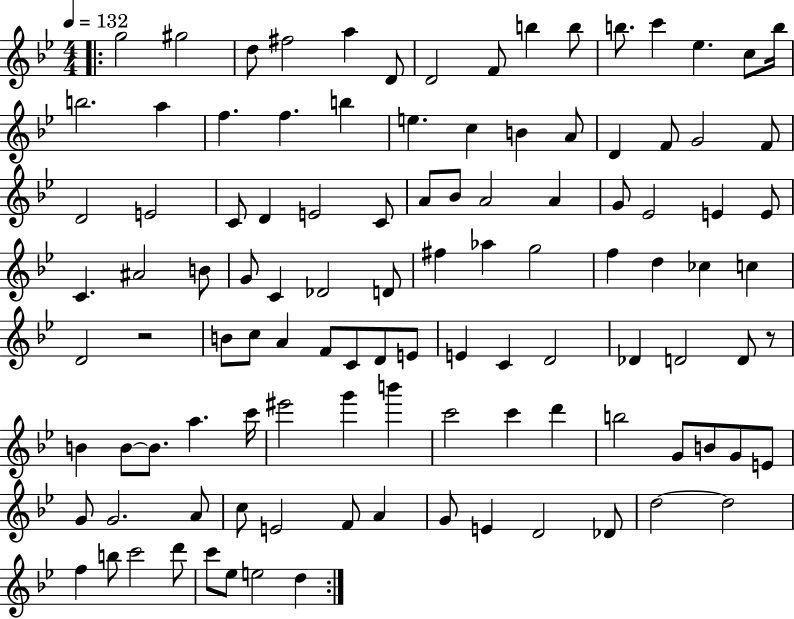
X:1
T:
M:4/4
L:1/8
Q:1/4=132
K:Bb
|: g4 ^g4 | d ^f4 a2 D | D4 F =b2 =b | =b3/2 c'2 e3 c =b/2 |
=b6 a2 | f3 f3 =b2 | =e3 c2 =B2 A | D2 F G4 F |
D4 =E4 | C D2 =E4 C | A B A4 A2 | G E4 =E2 =E |
C3 ^A4 =B | G C2 _D4 =D | ^f2 _a2 g4 | f2 d2 _c2 =c2 |
D4 z4 | =B c A2 F C D =E | =E2 C2 D4 | _D2 =D4 =D z |
=B2 =B- =B3/2 a3 c'/2 | ^e'4 g'2 =b'2 | c'4 c'2 d'2 | =b4 G =B G =E |
G G6 A | c =E4 F A2 | G =E2 D4 _D | d4- d4 |
f2 =b c'4 d' | c' e =e4 d2 :|